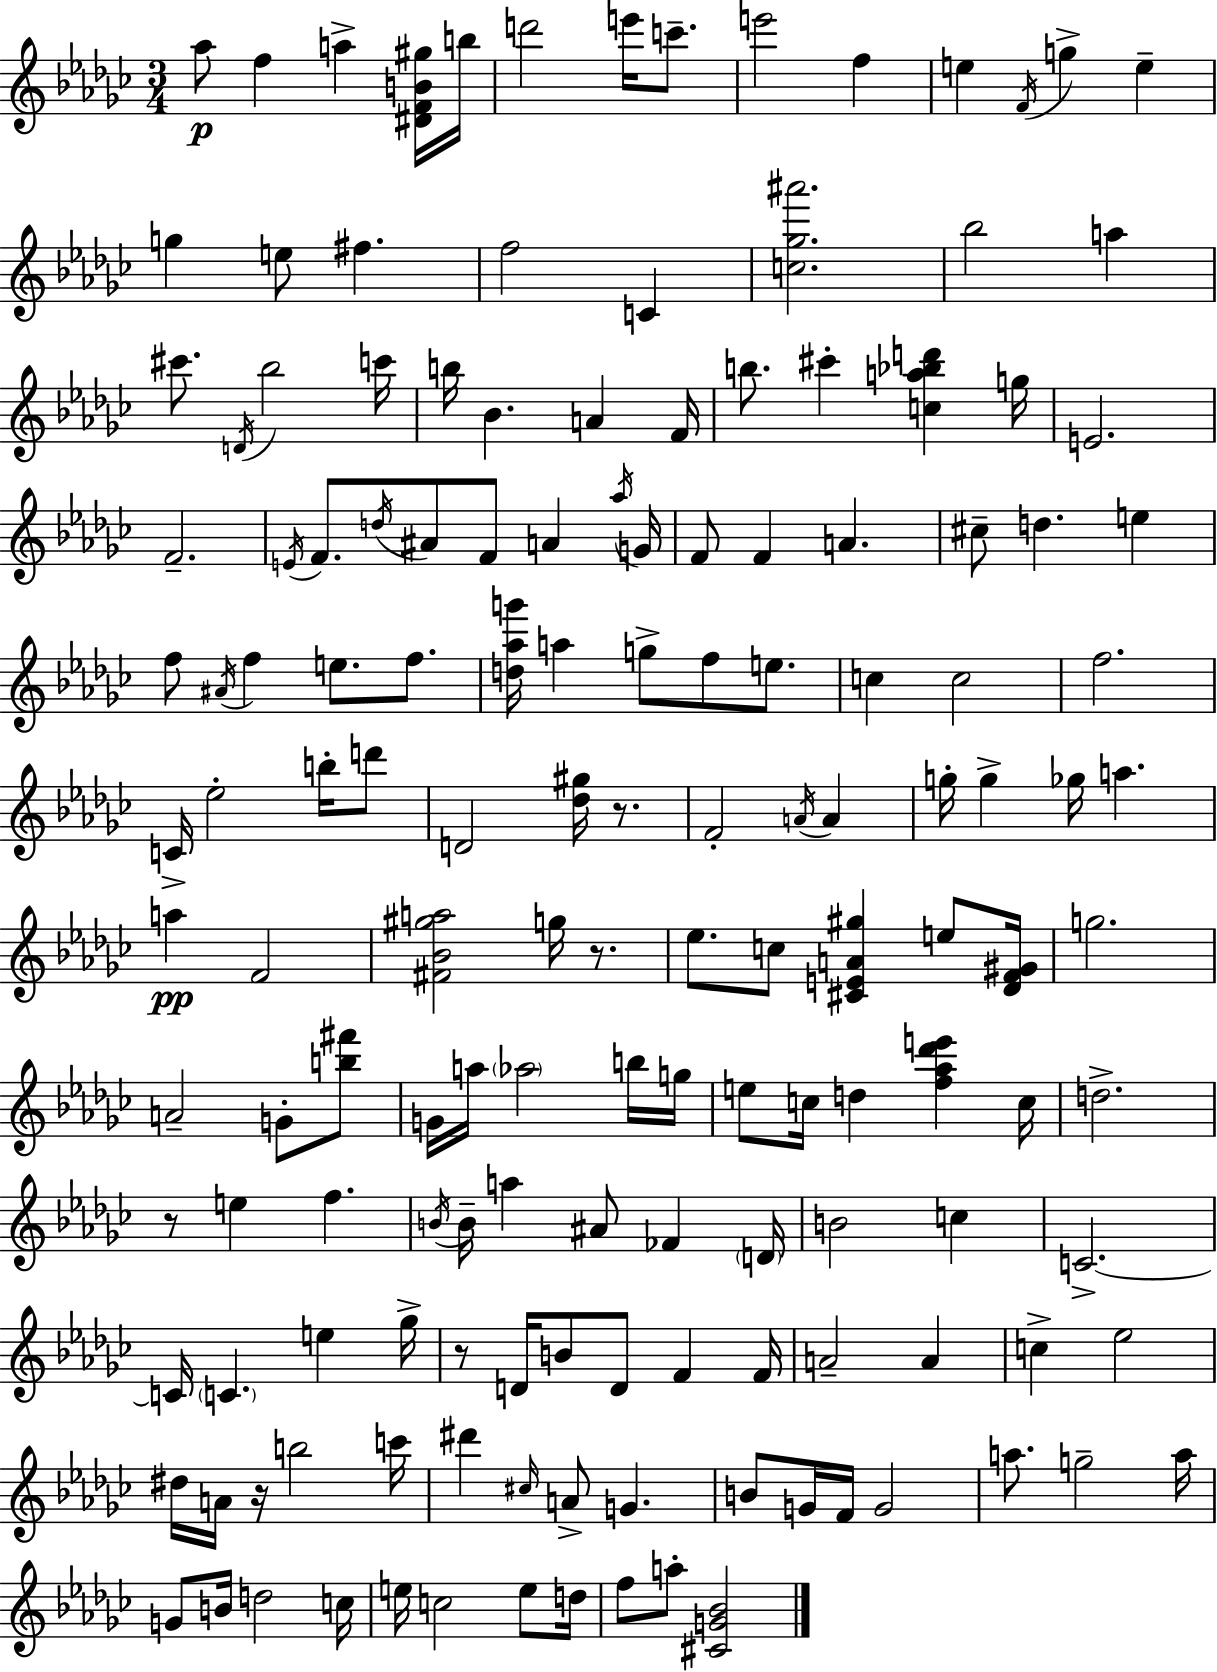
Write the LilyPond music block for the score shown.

{
  \clef treble
  \numericTimeSignature
  \time 3/4
  \key ees \minor
  aes''8\p f''4 a''4-> <dis' f' b' gis''>16 b''16 | d'''2 e'''16 c'''8.-- | e'''2 f''4 | e''4 \acciaccatura { f'16 } g''4-> e''4-- | \break g''4 e''8 fis''4. | f''2 c'4 | <c'' ges'' ais'''>2. | bes''2 a''4 | \break cis'''8. \acciaccatura { d'16 } bes''2 c'''16 | b''16 bes'4. a'4 f'16 | b''8. cis'''4-. <c'' a'' bes'' d'''>4 g''16 | e'2. | \break f'2.-- | \acciaccatura { e'16 } f'8. \acciaccatura { d''16 } ais'8 f'8 a'4 \acciaccatura { aes''16 } g'16 | f'8 f'4 a'4. | cis''8-- d''4. e''4 | \break f''8 \acciaccatura { ais'16 } f''4 e''8. f''8. | <d'' aes'' g'''>16 a''4 g''8-> f''8 e''8. | c''4 c''2 | f''2. | \break c'16-> ees''2-. b''16-. d'''8 | d'2 <des'' gis''>16 r8. | f'2-. \acciaccatura { a'16 } a'4 | g''16-. g''4-> ges''16 a''4. | \break a''4\pp f'2 | <fis' bes' gis'' a''>2 g''16 r8. | ees''8. c''8 <cis' e' a' gis''>4 e''8 <des' f' gis'>16 | g''2. | \break a'2-- g'8-. <b'' fis'''>8 | g'16 a''16 \parenthesize aes''2 b''16 g''16 | e''8 c''16 d''4 <f'' aes'' des''' e'''>4 c''16 | d''2.-> | \break r8 e''4 f''4. | \acciaccatura { b'16 } b'16-- a''4 ais'8 fes'4 \parenthesize d'16 | b'2 c''4 | c'2.->~ | \break c'16 \parenthesize c'4. e''4 ges''16-> | r8 d'16 b'8 d'8 f'4 f'16 | a'2-- a'4 | c''4-> ees''2 | \break dis''16 a'16 r16 b''2 c'''16 | dis'''4 \grace { cis''16 } a'8-> g'4. | b'8 g'16 f'16 g'2 | a''8. g''2-- a''16 | \break g'8 b'16 d''2 c''16 | e''16 c''2 e''8 d''16 | f''8 a''8-. <cis' g' bes'>2 | \bar "|."
}